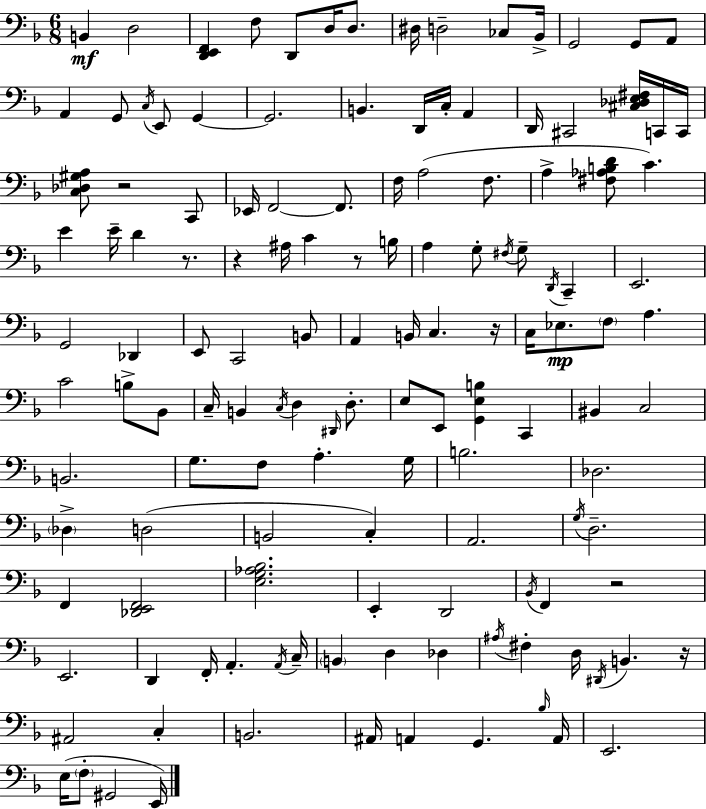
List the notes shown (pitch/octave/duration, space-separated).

B2/q D3/h [D2,E2,F2]/q F3/e D2/e D3/s D3/e. D#3/s D3/h Cb3/e Bb2/s G2/h G2/e A2/e A2/q G2/e {C3/s} E2/e G2/q G2/h. B2/q. D2/s C3/s A2/q D2/s C#2/h [C#3,Db3,E3,F#3]/s C2/s C2/s [C3,Db3,G#3,A3]/e R/h C2/e Eb2/s F2/h F2/e. F3/s A3/h F3/e. A3/q [F#3,Ab3,B3,D4]/e C4/q. E4/q E4/s D4/q R/e. R/q A#3/s C4/q R/e B3/s A3/q G3/e {F#3/s} G3/e {D2/s} C2/q E2/h. G2/h Db2/q E2/e C2/h B2/e A2/q B2/s C3/q. R/s C3/s Eb3/e. F3/e A3/q. C4/h B3/e Bb2/e C3/s B2/q {C3/s} D3/q {D#2/s} D3/e. E3/e E2/e [G2,E3,B3]/q C2/q B#2/q C3/h B2/h. G3/e. F3/e A3/q. G3/s B3/h. Db3/h. Db3/q D3/h B2/h C3/q A2/h. {G3/s} D3/h. F2/q [Db2,E2,F2]/h [E3,G3,Ab3,Bb3]/h. E2/q D2/h {Bb2/s} F2/q R/h E2/h. D2/q F2/s A2/q. {A2/s} C3/s B2/q D3/q Db3/q {A#3/s} F#3/q D3/s {D#2/s} B2/q. R/s A#2/h C3/q B2/h. A#2/s A2/q G2/q. {Bb3/s} A2/s E2/h. E3/s F3/e G#2/h E2/s